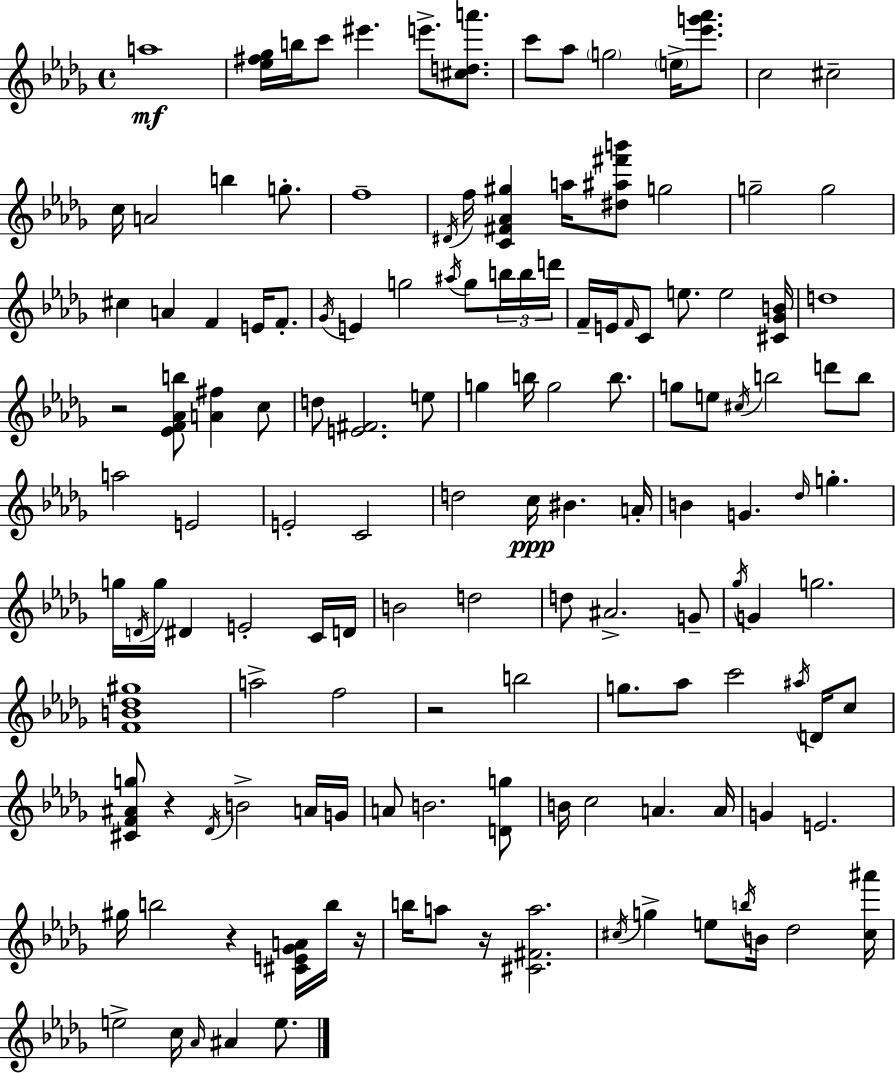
A5/w [Eb5,F#5,Gb5]/s B5/s C6/e E#6/q. E6/e. [C#5,D5,A6]/e. C6/e Ab5/e G5/h E5/s [Eb6,G6,Ab6]/e. C5/h C#5/h C5/s A4/h B5/q G5/e. F5/w {D#4/s} F5/s [C4,F#4,Ab4,G#5]/q A5/s [D#5,A#5,F#6,B6]/e G5/h G5/h G5/h C#5/q A4/q F4/q E4/s F4/e. {Gb4/s} E4/q G5/h {A#5/s} G5/e 3(B5/s B5/s D6/s) F4/s E4/s {F4/s} C4/e E5/e. E5/h [C#4,Gb4,B4]/s D5/w R/h [Eb4,F4,Ab4,B5]/e [A4,F#5]/q C5/e D5/e [E4,F#4]/h. E5/e G5/q B5/s G5/h B5/e. G5/e E5/e {C#5/s} B5/h D6/e B5/e A5/h E4/h E4/h C4/h D5/h C5/s B#4/q. A4/s B4/q G4/q. {Db5/s} G5/q. G5/s {D4/s} G5/s D#4/q E4/h C4/s D4/s B4/h D5/h D5/e A#4/h. G4/e {Gb5/s} G4/q G5/h. [F4,B4,Db5,G#5]/w A5/h F5/h R/h B5/h G5/e. Ab5/e C6/h {A#5/s} D4/s C5/e [C#4,F4,A#4,G5]/e R/q {Db4/s} B4/h A4/s G4/s A4/e B4/h. [D4,G5]/e B4/s C5/h A4/q. A4/s G4/q E4/h. G#5/s B5/h R/q [C#4,E4,Gb4,A4]/s B5/s R/s B5/s A5/e R/s [C#4,F#4,A5]/h. {C#5/s} G5/q E5/e {B5/s} B4/s Db5/h [C#5,A#6]/s E5/h C5/s {Ab4/s} A#4/q E5/e.